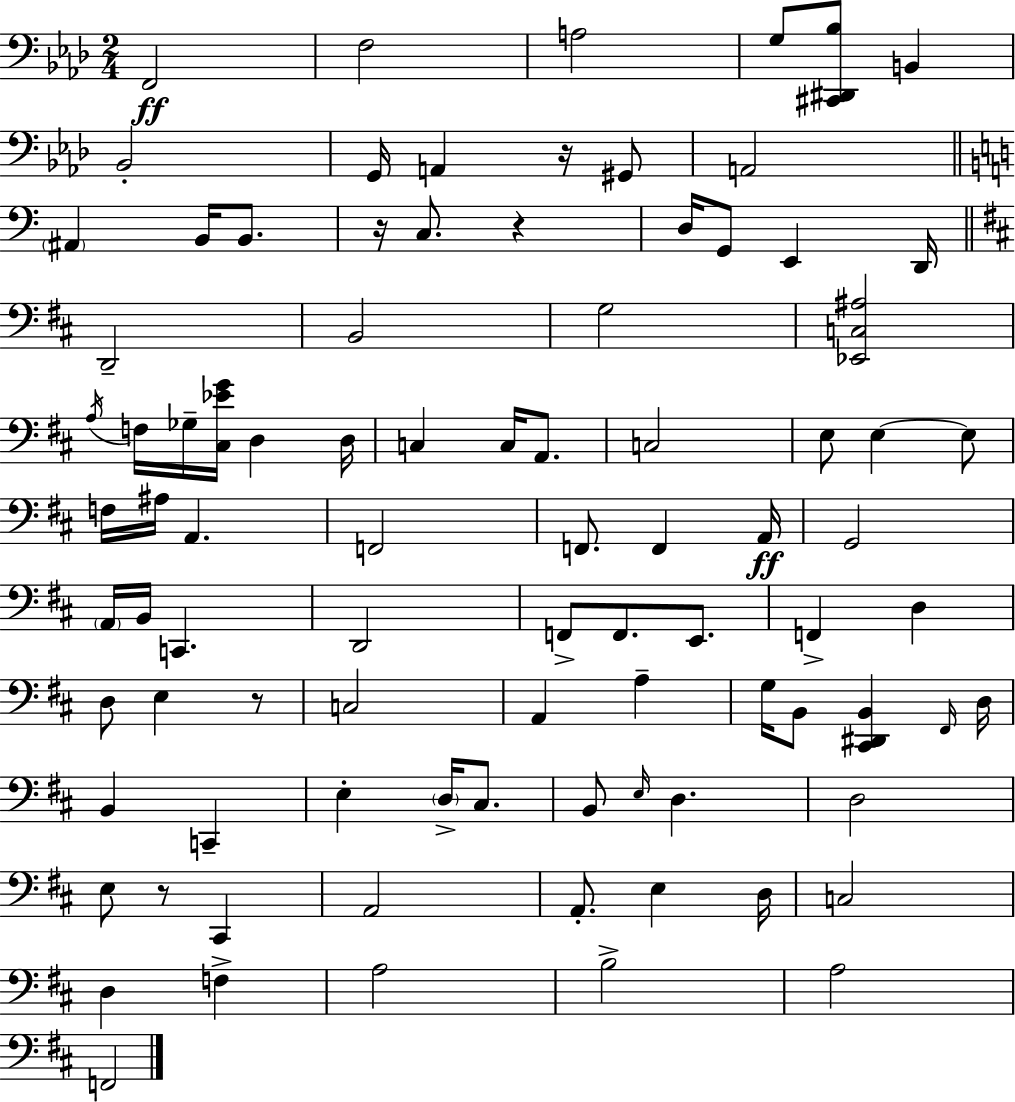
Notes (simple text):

F2/h F3/h A3/h G3/e [C#2,D#2,Bb3]/e B2/q Bb2/h G2/s A2/q R/s G#2/e A2/h A#2/q B2/s B2/e. R/s C3/e. R/q D3/s G2/e E2/q D2/s D2/h B2/h G3/h [Eb2,C3,A#3]/h {A3/s} F3/s Gb3/s [C#3,Eb4,G4]/s D3/q D3/s C3/q C3/s A2/e. C3/h E3/e E3/q E3/e F3/s A#3/s A2/q. F2/h F2/e. F2/q A2/s G2/h A2/s B2/s C2/q. D2/h F2/e F2/e. E2/e. F2/q D3/q D3/e E3/q R/e C3/h A2/q A3/q G3/s B2/e [C#2,D#2,B2]/q {F#2/s} D3/s B2/q C2/q E3/q D3/s C#3/e. B2/e {E3/s} D3/q. D3/h E3/e R/e C#2/q A2/h A2/e. E3/q D3/s C3/h D3/q F3/q A3/h B3/h A3/h F2/h